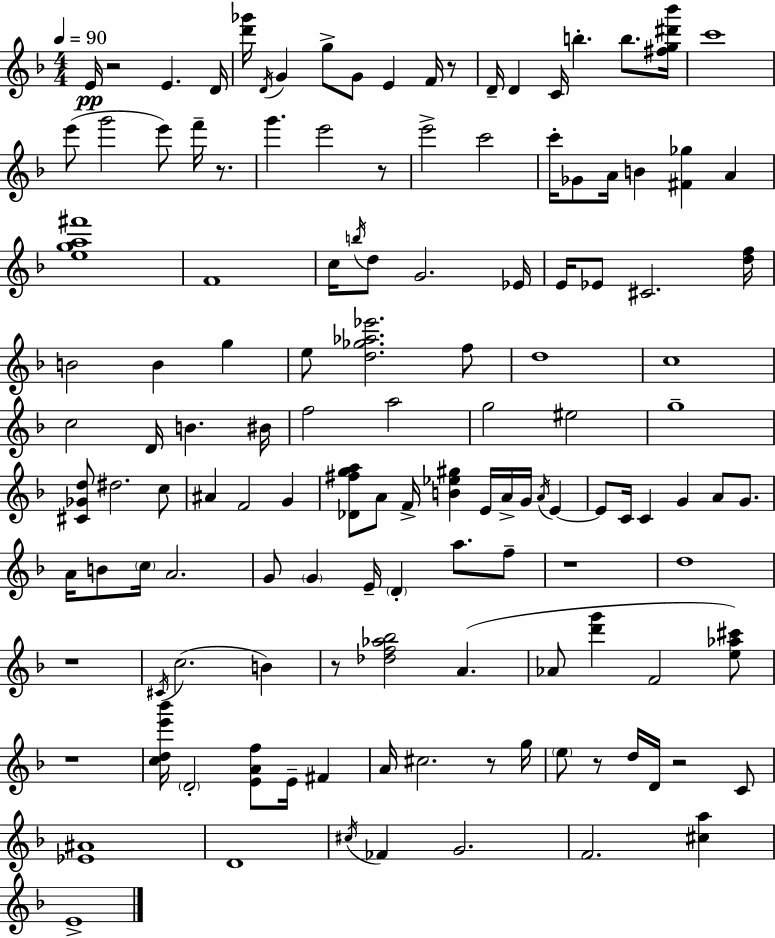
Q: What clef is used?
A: treble